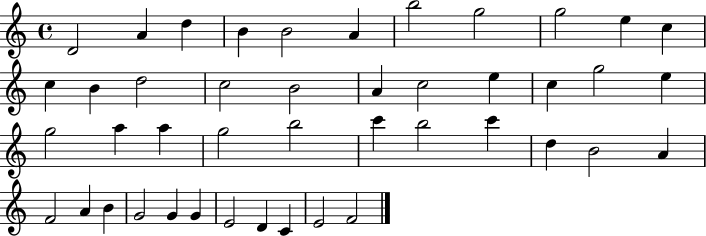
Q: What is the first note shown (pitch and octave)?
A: D4